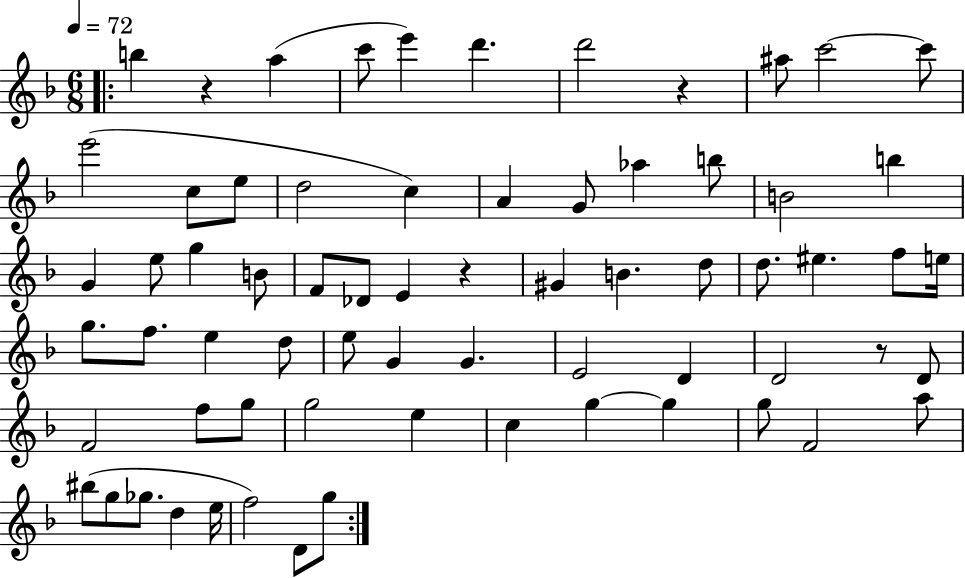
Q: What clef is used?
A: treble